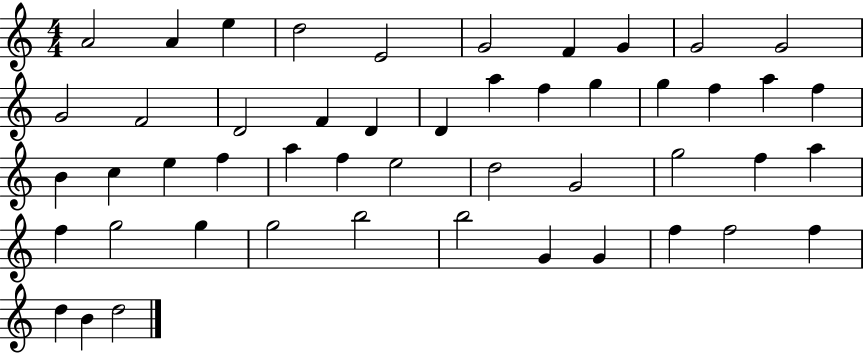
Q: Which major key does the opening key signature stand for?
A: C major